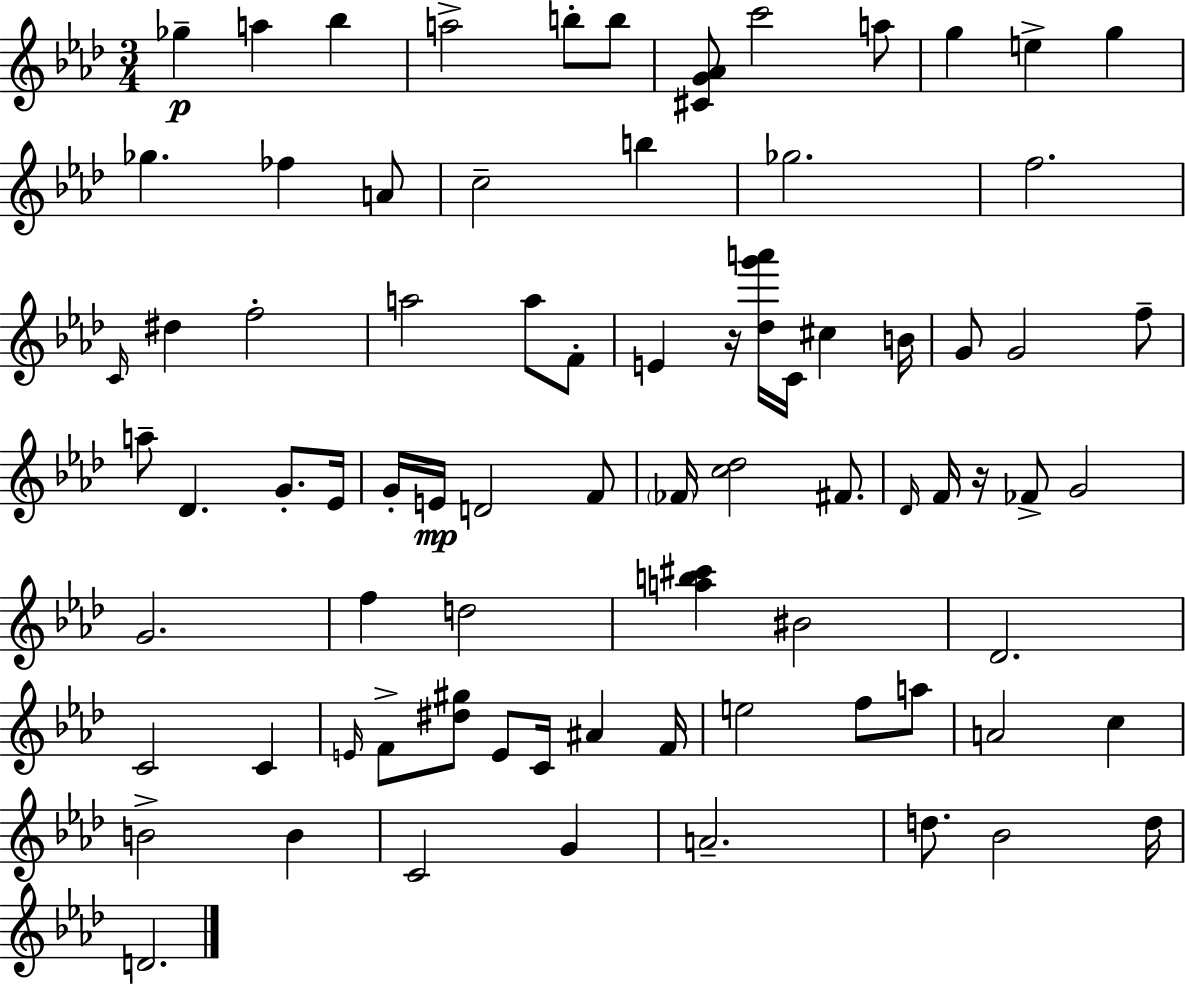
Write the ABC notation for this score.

X:1
T:
M:3/4
L:1/8
K:Fm
!p!!tenuto!_g2 =a2 b2 | !accent!=a4 .=b =b | [^CGA] =c'4 =a | g2 !accent!=e2 g2 |
_g3 _f2 =A | !tenuto!c4 =b2 | _g6 | f6 |
{C/2} ^d2 .f4 | =a4 =a .F | =E2 z/2 [dg'=a']/2 C/2 ^c2 =B/2 | G G4 !tenuto!f |
!tenuto!=a D3 .G3/2 E/2 | .G/2 !mp!=E/2 =D4 F | _F/2 [cd]4 ^F3/2 | {D/2} F/2 z/2 !accent!_F G4 |
G6 | f2 =d4 | [=a=b^c']2 ^B4 | D6 |
C4 C2 | {=E/2} !accent!F [^d^g] =E C/2 ^A2 F/2 | =e4 f =a | =A4 c2 |
!accent!=B4 =B2 | C4 G2 | !tenuto!=A6 | =d3/2 B4 =d/2 |
=D6 |]